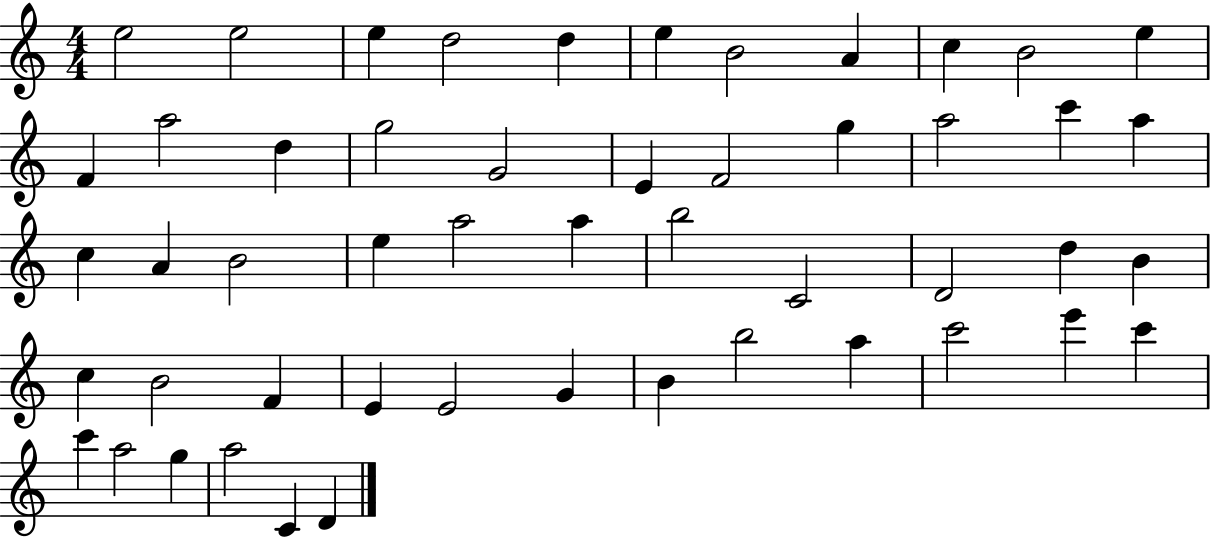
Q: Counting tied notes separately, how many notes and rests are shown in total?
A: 51